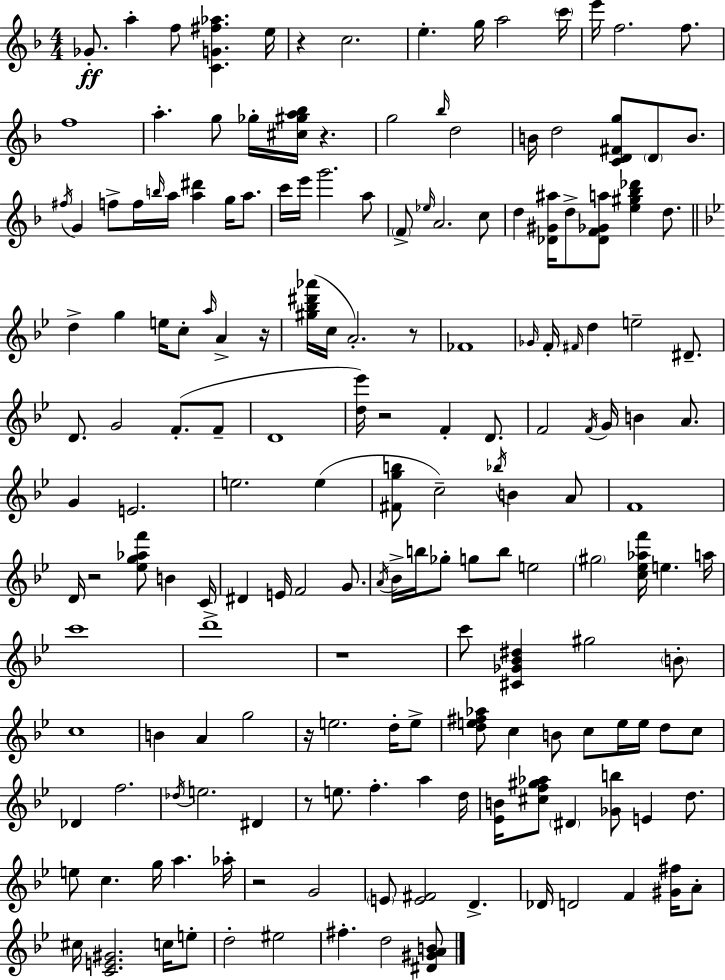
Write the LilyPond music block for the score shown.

{
  \clef treble
  \numericTimeSignature
  \time 4/4
  \key f \major
  ges'8.-.\ff a''4-. f''8 <c' g' fis'' aes''>4. e''16 | r4 c''2. | e''4.-. g''16 a''2 \parenthesize c'''16 | e'''16 f''2. f''8. | \break f''1 | a''4.-. g''8 ges''16-. <cis'' gis'' a'' bes''>16 r4. | g''2 \grace { bes''16 } d''2 | b'16 d''2 <c' d' fis' g''>8 \parenthesize d'8 b'8. | \break \acciaccatura { fis''16 } g'4 f''8-> f''16 \grace { b''16 } a''16 <a'' dis'''>4 g''16 a''8. | c'''16 e'''16 g'''2. a''8 | \parenthesize f'8-> \grace { ees''16 } a'2. c''8 | d''4 <des' gis' ais''>16 d''8-> <des' f' ges' a''>8 <e'' gis'' bes'' des'''>4 d''8. | \break \bar "||" \break \key g \minor d''4-> g''4 e''16 c''8-. \grace { a''16 } a'4-> r16 | <gis'' bes'' dis''' aes'''>16( c''16 a'2.-.) r8 | fes'1 | \grace { ges'16 } f'16-. \grace { fis'16 } d''4 e''2-- dis'8.-- | \break d'8. g'2 f'8.-.( f'8-- | d'1 | <d'' ees'''>16) r2 f'4-. d'8. | f'2 \acciaccatura { f'16 } g'16 b'4 a'8. | \break g'4 e'2. | e''2. e''4( | <fis' g'' b''>8 c''2--) \acciaccatura { bes''16 } b'4 a'8 | f'1 | \break d'16 r2 <ees'' g'' aes'' f'''>8 b'4 c'16 | dis'4 e'16 f'2 g'8. | \acciaccatura { a'16 } bes'16-> b''16 ges''8-. g''8 b''8 e''2 | \parenthesize gis''2 <c'' ees'' aes'' f'''>16 e''4. a''16 | \break c'''1 | d'''1-> | r1 | c'''8 <cis' ges' bes' dis''>4 gis''2 \parenthesize b'8-. | \break c''1 | b'4 a'4 g''2 | r16 e''2. d''16-. e''8-> | <d'' e'' fis'' aes''>8 c''4 b'8 c''8 e''16 e''16 d''8 c''8 | \break des'4 f''2. | \acciaccatura { des''16 } e''2. dis'4 | r8 e''8. f''4.-. a''4 d''16 | <ees' b'>16 <cis'' f'' gis'' aes''>8 \parenthesize dis'4 <ges' b''>8 e'4 d''8. | \break e''8 c''4. g''16 a''4. aes''16-. | r2 g'2 | \parenthesize e'8 <e' fis'>2 d'4.-> | des'16 d'2 f'4 <gis' fis''>16 a'8-. | \break cis''16 <c' e' gis'>2. c''16 e''8-. | d''2-. eis''2 | fis''4.-. d''2 <dis' gis' a' b'>8 | \bar "|."
}